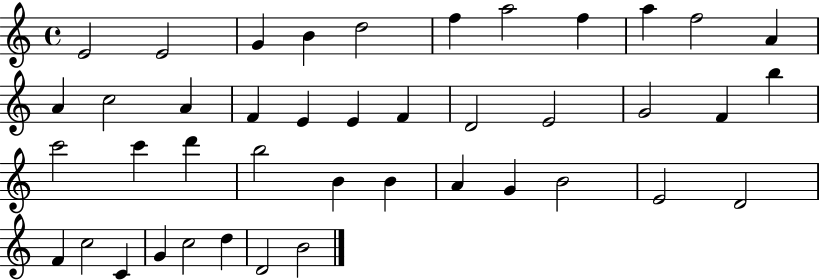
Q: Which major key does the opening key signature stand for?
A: C major